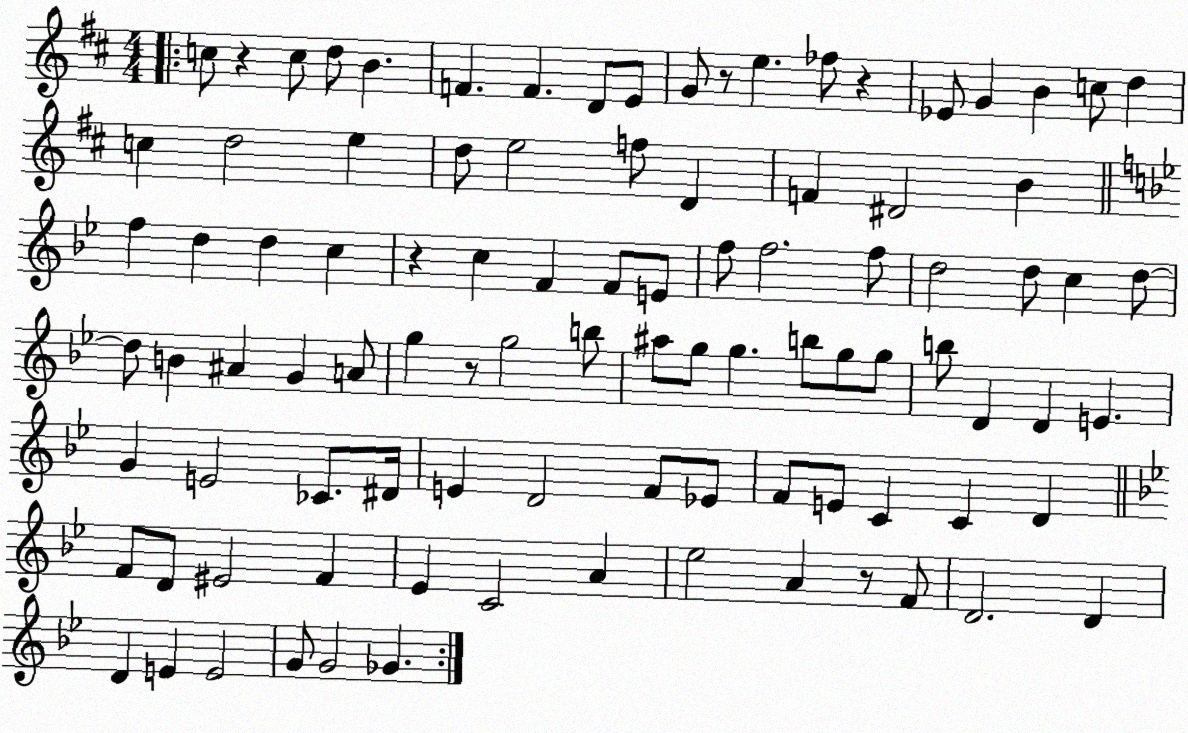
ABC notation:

X:1
T:
M:4/4
L:1/8
K:D
|: =c z2 =c d B3 | =F3 =F3 D E | G z e3 _f z2 | _E G2 B2 =c d2 |
=c2 d4 e2 | d e4 =f D2 | =F2 ^D4 B2 ||
K:Bb
f2 d2 d2 c2 | z2 c2 F2 F =E | f f6 f | d4 d c2 d- |
d =B2 ^A2 G2 =A | g2 z g4 =b | ^a g g3 =b g g | =b D2 D2 =E3 |
G2 =E4 _C3/2 ^D/2 | =E2 D4 F _E | F =E C2 C2 D2 ||
K:Bb
F D ^E4 F2 | E2 C4 A2 | e4 A2 z F | D6 D2 |
D2 =E2 =E4 | G G4 _G3 :|